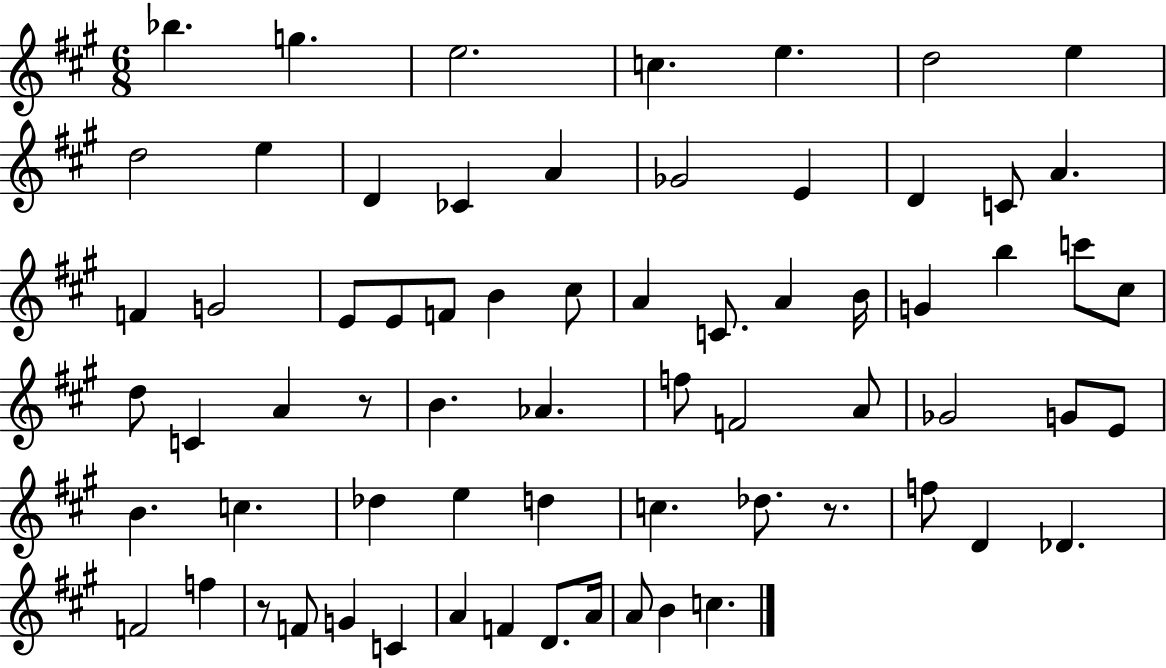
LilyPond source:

{
  \clef treble
  \numericTimeSignature
  \time 6/8
  \key a \major
  bes''4. g''4. | e''2. | c''4. e''4. | d''2 e''4 | \break d''2 e''4 | d'4 ces'4 a'4 | ges'2 e'4 | d'4 c'8 a'4. | \break f'4 g'2 | e'8 e'8 f'8 b'4 cis''8 | a'4 c'8. a'4 b'16 | g'4 b''4 c'''8 cis''8 | \break d''8 c'4 a'4 r8 | b'4. aes'4. | f''8 f'2 a'8 | ges'2 g'8 e'8 | \break b'4. c''4. | des''4 e''4 d''4 | c''4. des''8. r8. | f''8 d'4 des'4. | \break f'2 f''4 | r8 f'8 g'4 c'4 | a'4 f'4 d'8. a'16 | a'8 b'4 c''4. | \break \bar "|."
}